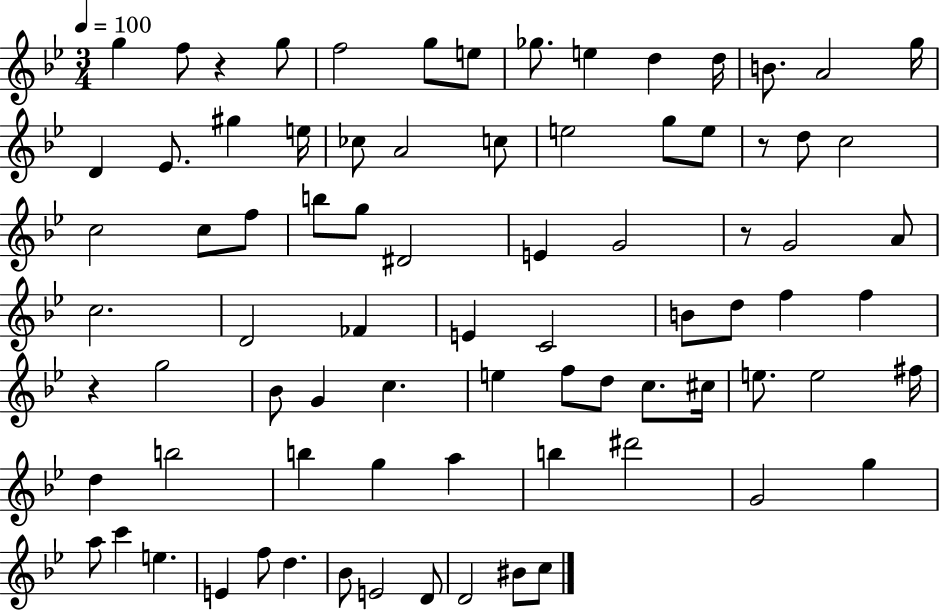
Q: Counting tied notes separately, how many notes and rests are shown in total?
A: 81